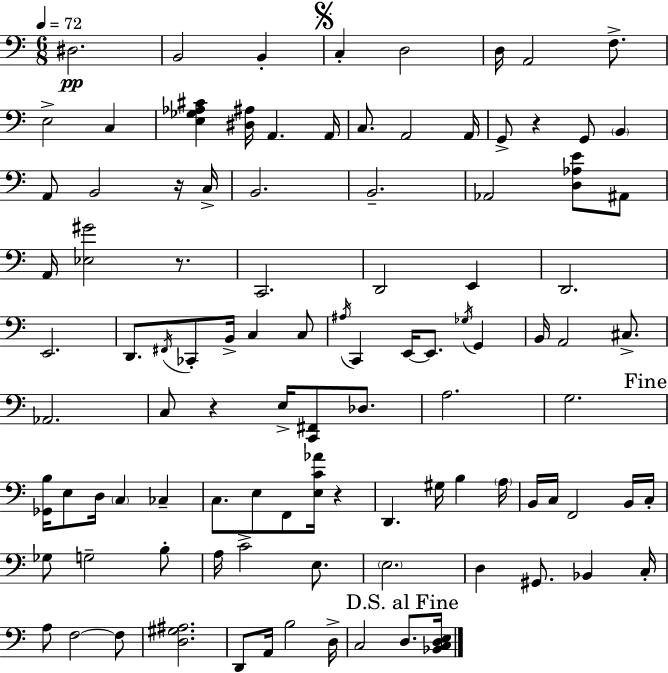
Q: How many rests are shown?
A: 5